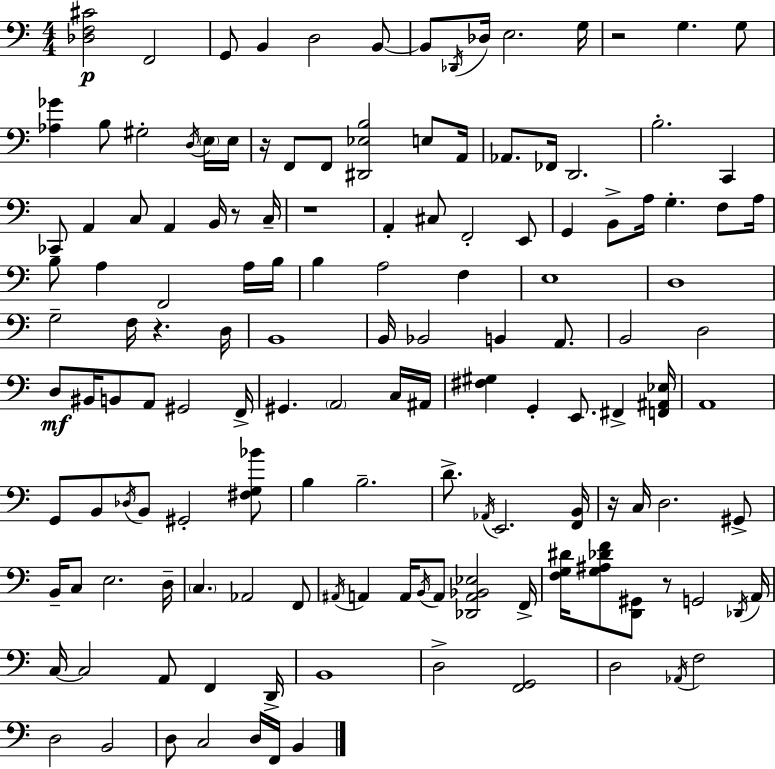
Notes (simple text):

[Db3,F3,C#4]/h F2/h G2/e B2/q D3/h B2/e B2/e {Db2/s} Db3/s E3/h. G3/s R/h G3/q. G3/e [Ab3,Gb4]/q B3/e G#3/h {D3/s} E3/s E3/s R/s F2/e F2/e [D#2,Eb3,B3]/h E3/e A2/s Ab2/e. Fb2/s D2/h. B3/h. C2/q Cb2/e A2/q C3/e A2/q B2/s R/e C3/s R/w A2/q C#3/e F2/h E2/e G2/q B2/e A3/s G3/q. F3/e A3/s B3/e A3/q F2/h A3/s B3/s B3/q A3/h F3/q E3/w D3/w G3/h F3/s R/q. D3/s B2/w B2/s Bb2/h B2/q A2/e. B2/h D3/h D3/e B#2/s B2/e A2/e G#2/h F2/s G#2/q. A2/h C3/s A#2/s [F#3,G#3]/q G2/q E2/e. F#2/q [F2,A#2,Eb3]/s A2/w G2/e B2/e {Db3/s} B2/e G#2/h [F#3,G3,Bb4]/e B3/q B3/h. D4/e. {Ab2/s} E2/h. [F2,B2]/s R/s C3/s D3/h. G#2/e B2/s C3/e E3/h. D3/s C3/q. Ab2/h F2/e {A#2/s} A2/q A2/s {B2/s} A2/e [Db2,A2,Bb2,Eb3]/h F2/s [F3,G3,D#4]/s [G3,A#3,Db4,F4]/e [D2,G#2]/e R/e G2/h {Db2/s} A2/s C3/s C3/h A2/e F2/q D2/s B2/w D3/h [F2,G2]/h D3/h {Ab2/s} F3/h D3/h B2/h D3/e C3/h D3/s F2/s B2/q